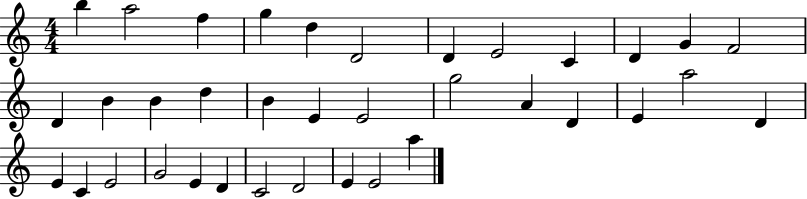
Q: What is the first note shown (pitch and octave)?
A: B5